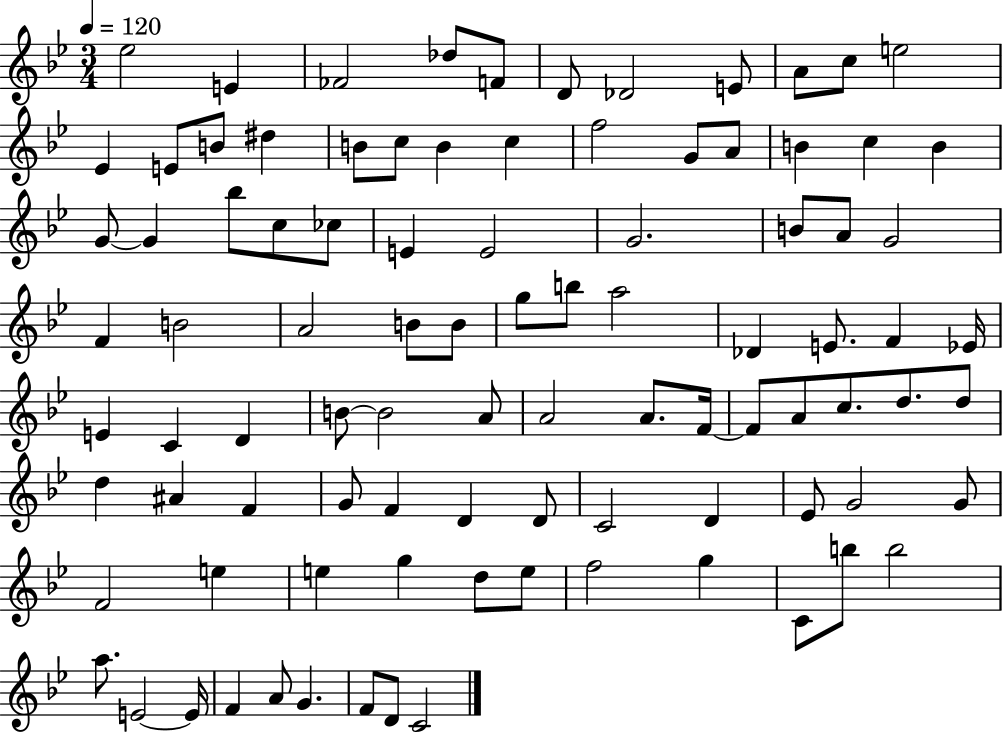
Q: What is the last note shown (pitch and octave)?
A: C4